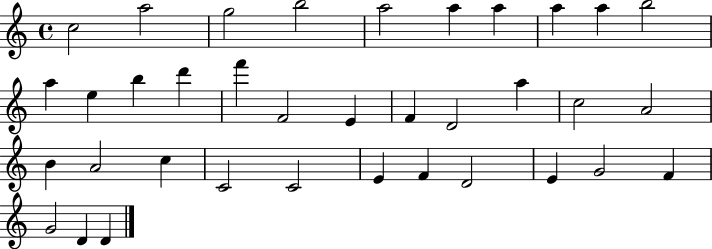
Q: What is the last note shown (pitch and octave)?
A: D4